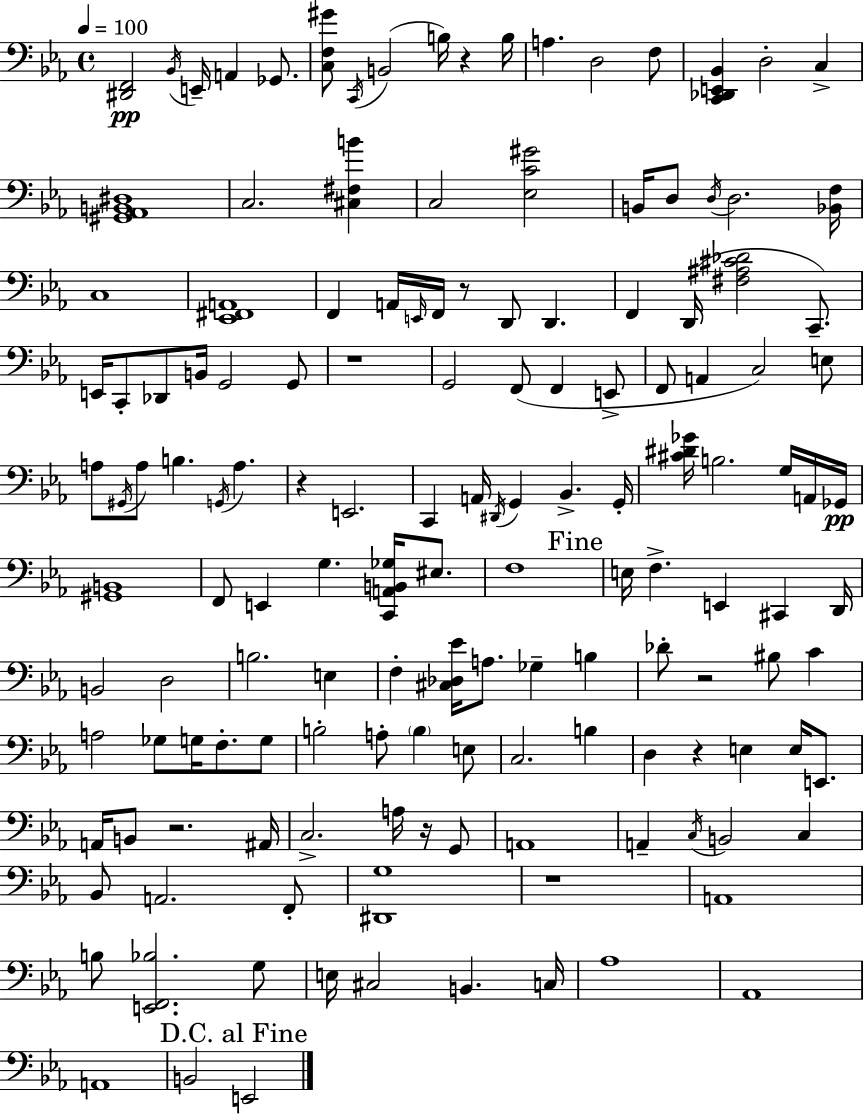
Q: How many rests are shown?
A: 9